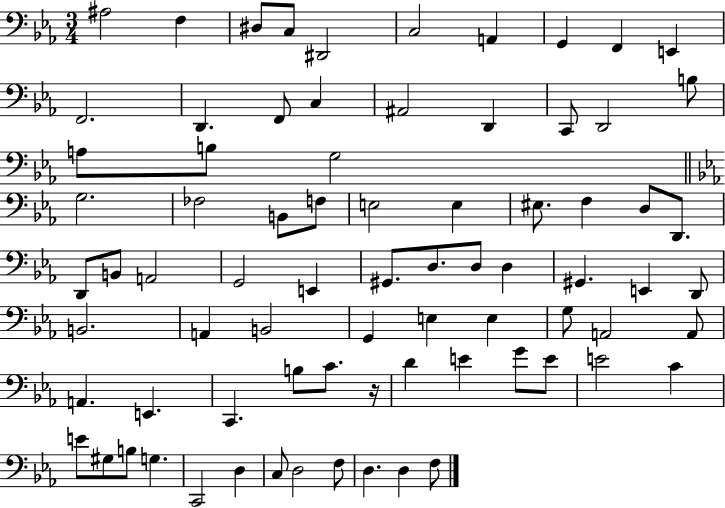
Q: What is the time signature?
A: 3/4